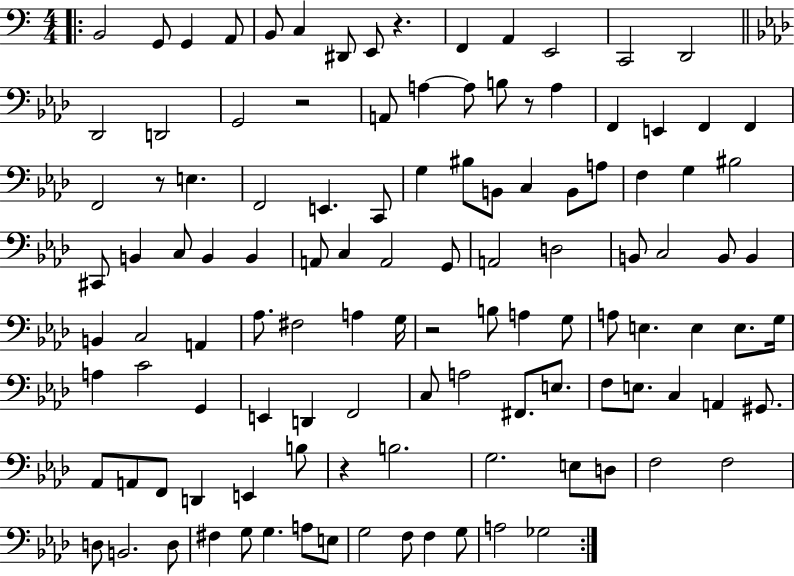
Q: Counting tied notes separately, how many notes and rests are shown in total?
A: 116